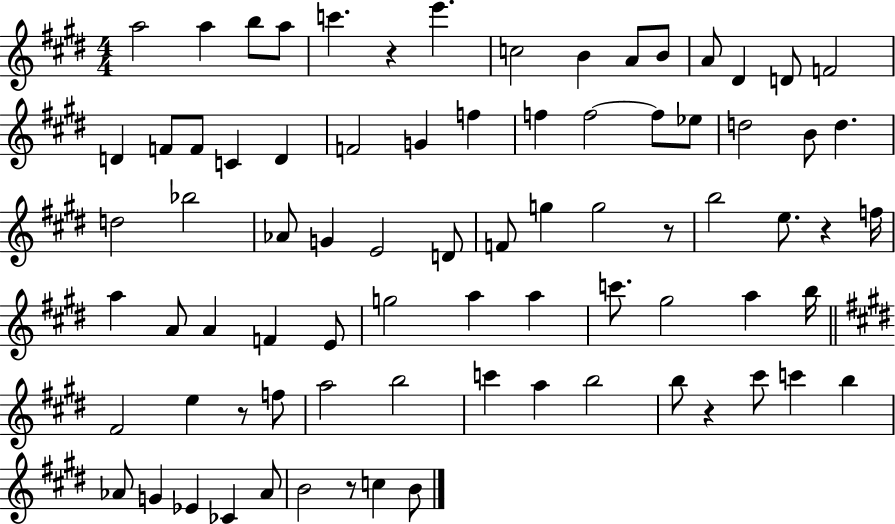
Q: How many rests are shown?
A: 6